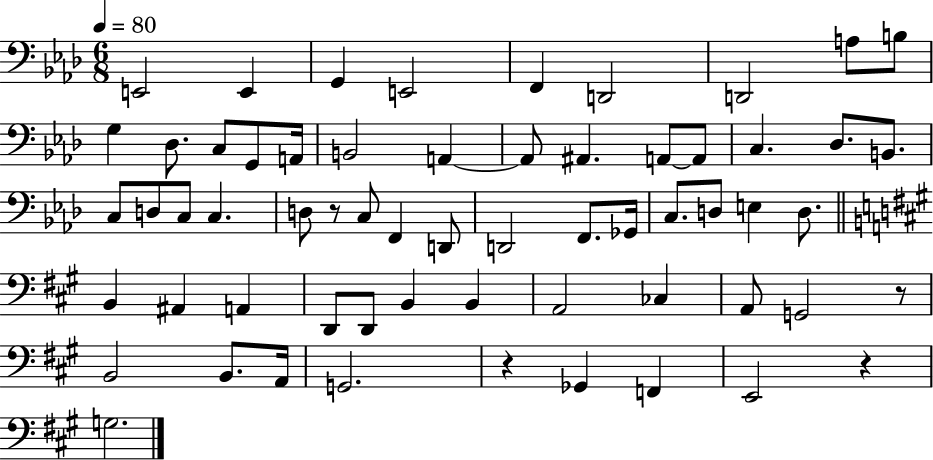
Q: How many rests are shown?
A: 4